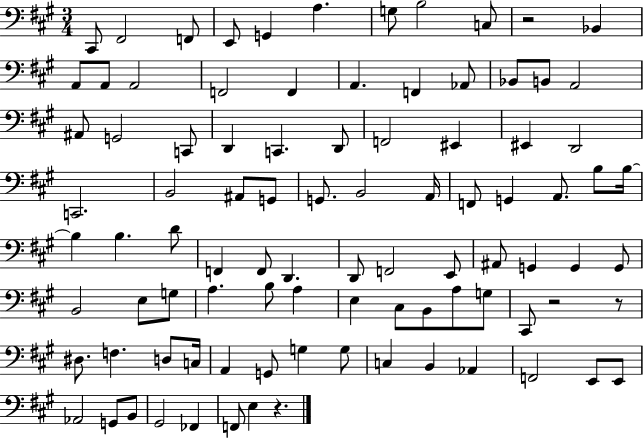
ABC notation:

X:1
T:
M:3/4
L:1/8
K:A clef=bass
C,, F,,4 =F,, | E,, =G,,2 A,3 | =G, B,4 =C, | z4 _B,,2 |
A,, A,, A,,4 | =F,,4 =F,,2 | A,,3 =F,,2 _A,, | _B,, =B,, A,,4 |
^A,, =G,,4 =C,, | D,,2 =C,,3 D,, | =F,,4 ^E,,2 | ^E,,2 D,,4 |
=C,,6 | B,,4 ^A,, =G,, | =G,,3/2 B,,4 A,,/2 | =F,, =G,,2 A,,3/2 B, B,/2- |
B,2 B,3 D | =F,,2 =F,, D,,3 | D,, =F,,4 E,, | ^A,, =G,,2 =G,,2 =G,, |
B,,4 E, =G, | A,3 B, A,2 | E,2 C, B,, A, =G, | C,, z4 z |
^D,3/2 =F,3 =D, =C,/2 | A,,2 =G,, =G,2 =G, | =C,2 B,,2 _A,,2 | =F,,4 E,, E,, |
_A,,4 =G,, B,, | G,,4 _F,,2 | =F,, E,2 z3 |]